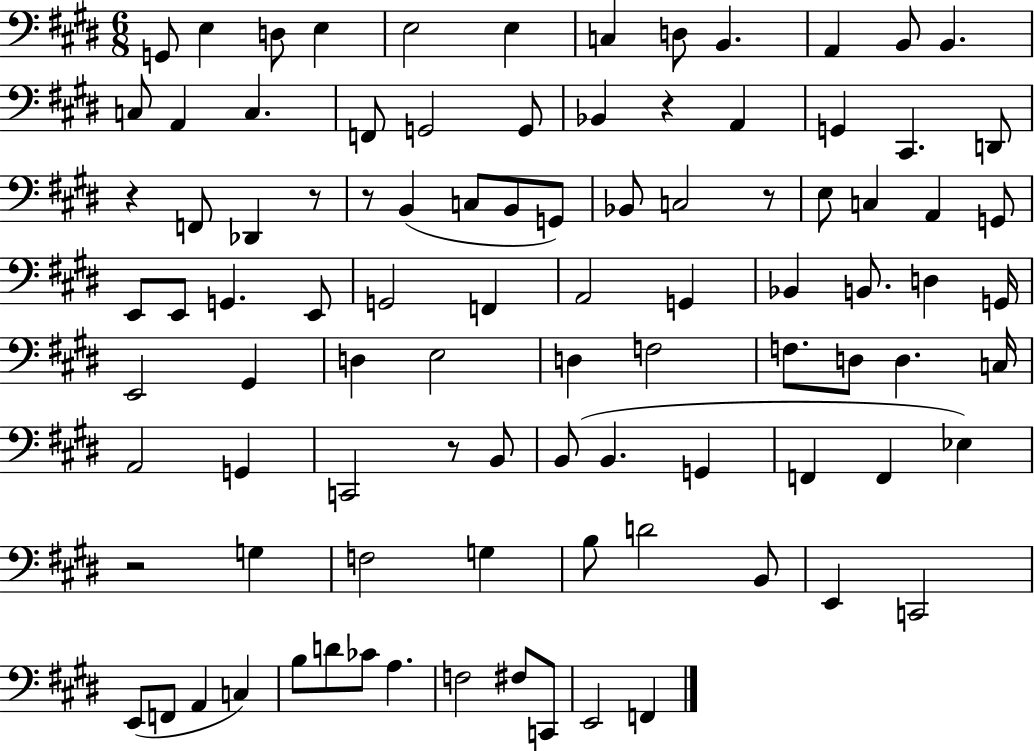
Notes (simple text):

G2/e E3/q D3/e E3/q E3/h E3/q C3/q D3/e B2/q. A2/q B2/e B2/q. C3/e A2/q C3/q. F2/e G2/h G2/e Bb2/q R/q A2/q G2/q C#2/q. D2/e R/q F2/e Db2/q R/e R/e B2/q C3/e B2/e G2/e Bb2/e C3/h R/e E3/e C3/q A2/q G2/e E2/e E2/e G2/q. E2/e G2/h F2/q A2/h G2/q Bb2/q B2/e. D3/q G2/s E2/h G#2/q D3/q E3/h D3/q F3/h F3/e. D3/e D3/q. C3/s A2/h G2/q C2/h R/e B2/e B2/e B2/q. G2/q F2/q F2/q Eb3/q R/h G3/q F3/h G3/q B3/e D4/h B2/e E2/q C2/h E2/e F2/e A2/q C3/q B3/e D4/e Cb4/e A3/q. F3/h F#3/e C2/e E2/h F2/q